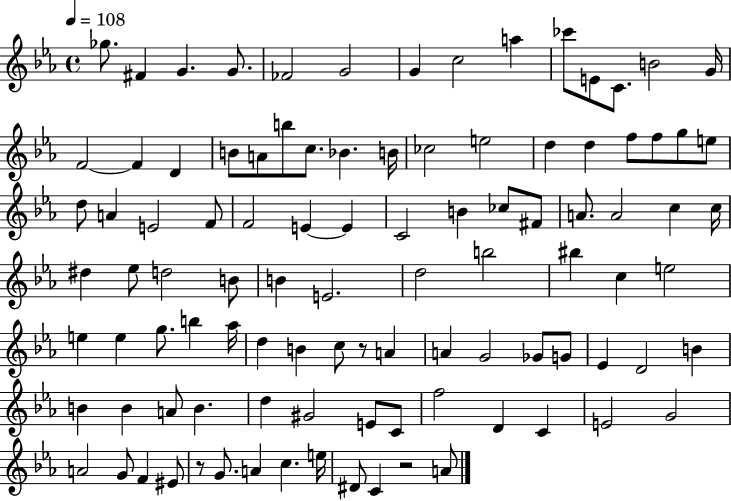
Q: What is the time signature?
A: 4/4